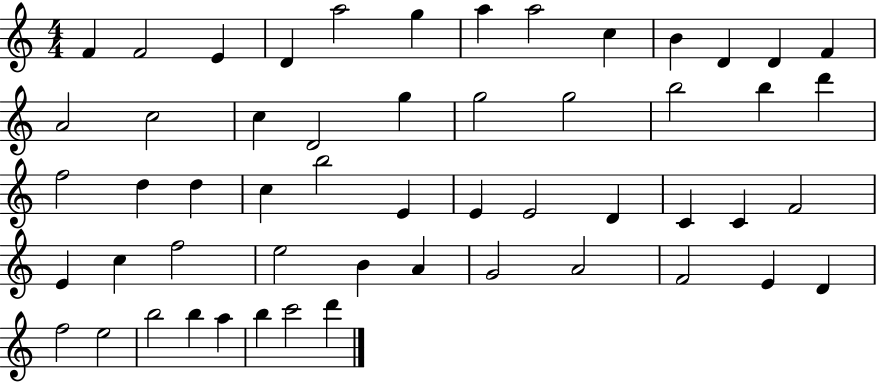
F4/q F4/h E4/q D4/q A5/h G5/q A5/q A5/h C5/q B4/q D4/q D4/q F4/q A4/h C5/h C5/q D4/h G5/q G5/h G5/h B5/h B5/q D6/q F5/h D5/q D5/q C5/q B5/h E4/q E4/q E4/h D4/q C4/q C4/q F4/h E4/q C5/q F5/h E5/h B4/q A4/q G4/h A4/h F4/h E4/q D4/q F5/h E5/h B5/h B5/q A5/q B5/q C6/h D6/q